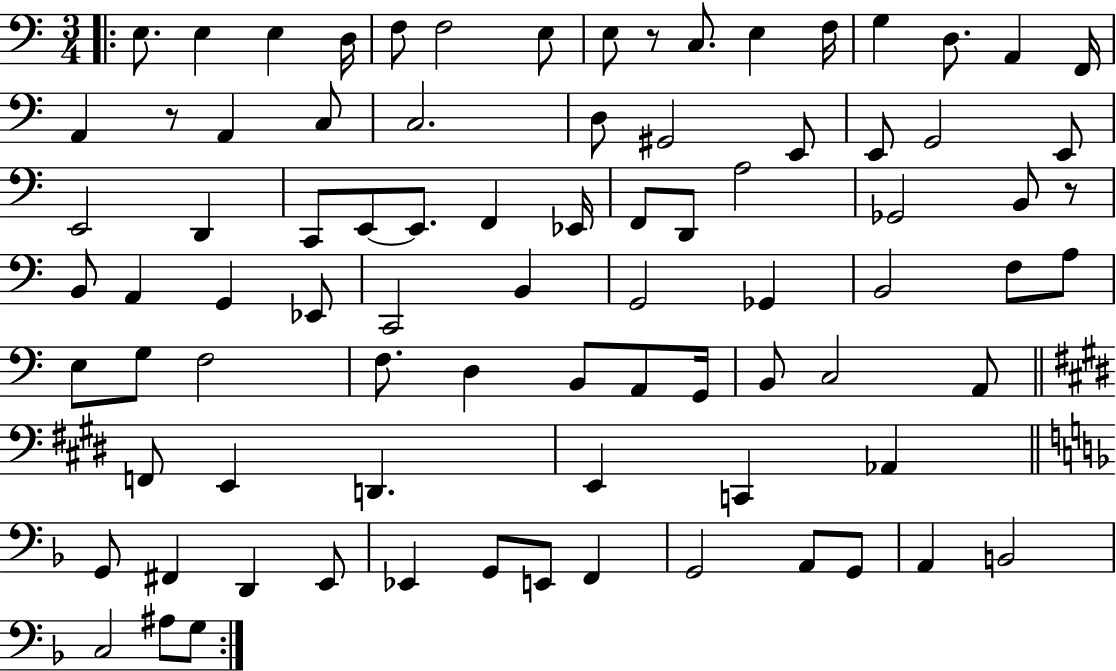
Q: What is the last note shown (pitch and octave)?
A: G3